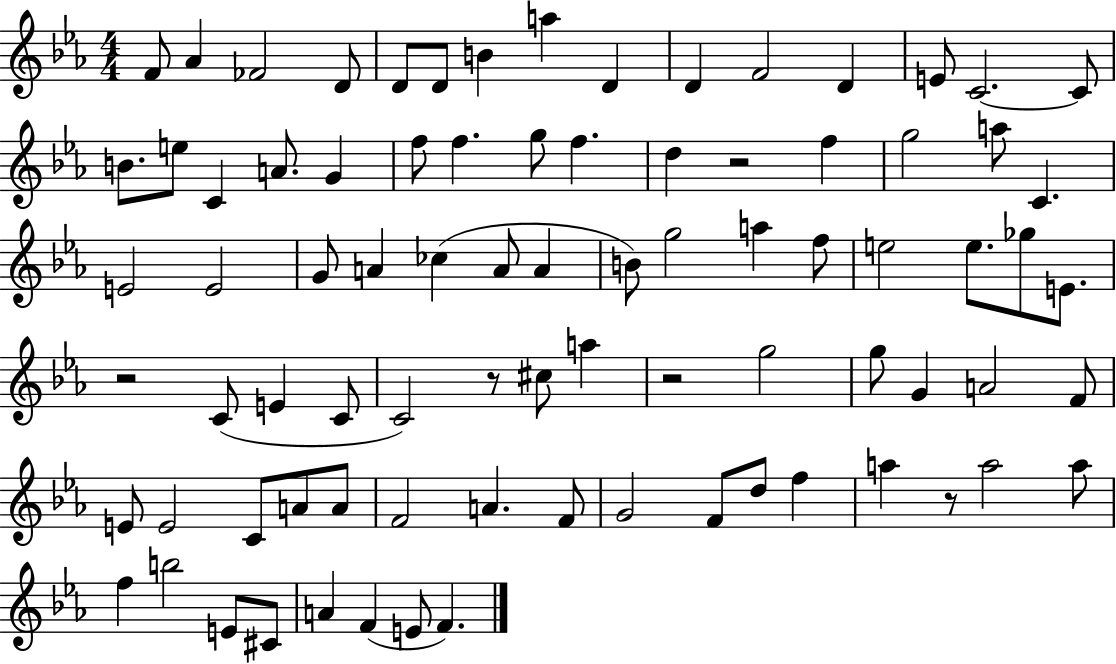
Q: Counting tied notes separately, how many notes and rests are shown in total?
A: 83